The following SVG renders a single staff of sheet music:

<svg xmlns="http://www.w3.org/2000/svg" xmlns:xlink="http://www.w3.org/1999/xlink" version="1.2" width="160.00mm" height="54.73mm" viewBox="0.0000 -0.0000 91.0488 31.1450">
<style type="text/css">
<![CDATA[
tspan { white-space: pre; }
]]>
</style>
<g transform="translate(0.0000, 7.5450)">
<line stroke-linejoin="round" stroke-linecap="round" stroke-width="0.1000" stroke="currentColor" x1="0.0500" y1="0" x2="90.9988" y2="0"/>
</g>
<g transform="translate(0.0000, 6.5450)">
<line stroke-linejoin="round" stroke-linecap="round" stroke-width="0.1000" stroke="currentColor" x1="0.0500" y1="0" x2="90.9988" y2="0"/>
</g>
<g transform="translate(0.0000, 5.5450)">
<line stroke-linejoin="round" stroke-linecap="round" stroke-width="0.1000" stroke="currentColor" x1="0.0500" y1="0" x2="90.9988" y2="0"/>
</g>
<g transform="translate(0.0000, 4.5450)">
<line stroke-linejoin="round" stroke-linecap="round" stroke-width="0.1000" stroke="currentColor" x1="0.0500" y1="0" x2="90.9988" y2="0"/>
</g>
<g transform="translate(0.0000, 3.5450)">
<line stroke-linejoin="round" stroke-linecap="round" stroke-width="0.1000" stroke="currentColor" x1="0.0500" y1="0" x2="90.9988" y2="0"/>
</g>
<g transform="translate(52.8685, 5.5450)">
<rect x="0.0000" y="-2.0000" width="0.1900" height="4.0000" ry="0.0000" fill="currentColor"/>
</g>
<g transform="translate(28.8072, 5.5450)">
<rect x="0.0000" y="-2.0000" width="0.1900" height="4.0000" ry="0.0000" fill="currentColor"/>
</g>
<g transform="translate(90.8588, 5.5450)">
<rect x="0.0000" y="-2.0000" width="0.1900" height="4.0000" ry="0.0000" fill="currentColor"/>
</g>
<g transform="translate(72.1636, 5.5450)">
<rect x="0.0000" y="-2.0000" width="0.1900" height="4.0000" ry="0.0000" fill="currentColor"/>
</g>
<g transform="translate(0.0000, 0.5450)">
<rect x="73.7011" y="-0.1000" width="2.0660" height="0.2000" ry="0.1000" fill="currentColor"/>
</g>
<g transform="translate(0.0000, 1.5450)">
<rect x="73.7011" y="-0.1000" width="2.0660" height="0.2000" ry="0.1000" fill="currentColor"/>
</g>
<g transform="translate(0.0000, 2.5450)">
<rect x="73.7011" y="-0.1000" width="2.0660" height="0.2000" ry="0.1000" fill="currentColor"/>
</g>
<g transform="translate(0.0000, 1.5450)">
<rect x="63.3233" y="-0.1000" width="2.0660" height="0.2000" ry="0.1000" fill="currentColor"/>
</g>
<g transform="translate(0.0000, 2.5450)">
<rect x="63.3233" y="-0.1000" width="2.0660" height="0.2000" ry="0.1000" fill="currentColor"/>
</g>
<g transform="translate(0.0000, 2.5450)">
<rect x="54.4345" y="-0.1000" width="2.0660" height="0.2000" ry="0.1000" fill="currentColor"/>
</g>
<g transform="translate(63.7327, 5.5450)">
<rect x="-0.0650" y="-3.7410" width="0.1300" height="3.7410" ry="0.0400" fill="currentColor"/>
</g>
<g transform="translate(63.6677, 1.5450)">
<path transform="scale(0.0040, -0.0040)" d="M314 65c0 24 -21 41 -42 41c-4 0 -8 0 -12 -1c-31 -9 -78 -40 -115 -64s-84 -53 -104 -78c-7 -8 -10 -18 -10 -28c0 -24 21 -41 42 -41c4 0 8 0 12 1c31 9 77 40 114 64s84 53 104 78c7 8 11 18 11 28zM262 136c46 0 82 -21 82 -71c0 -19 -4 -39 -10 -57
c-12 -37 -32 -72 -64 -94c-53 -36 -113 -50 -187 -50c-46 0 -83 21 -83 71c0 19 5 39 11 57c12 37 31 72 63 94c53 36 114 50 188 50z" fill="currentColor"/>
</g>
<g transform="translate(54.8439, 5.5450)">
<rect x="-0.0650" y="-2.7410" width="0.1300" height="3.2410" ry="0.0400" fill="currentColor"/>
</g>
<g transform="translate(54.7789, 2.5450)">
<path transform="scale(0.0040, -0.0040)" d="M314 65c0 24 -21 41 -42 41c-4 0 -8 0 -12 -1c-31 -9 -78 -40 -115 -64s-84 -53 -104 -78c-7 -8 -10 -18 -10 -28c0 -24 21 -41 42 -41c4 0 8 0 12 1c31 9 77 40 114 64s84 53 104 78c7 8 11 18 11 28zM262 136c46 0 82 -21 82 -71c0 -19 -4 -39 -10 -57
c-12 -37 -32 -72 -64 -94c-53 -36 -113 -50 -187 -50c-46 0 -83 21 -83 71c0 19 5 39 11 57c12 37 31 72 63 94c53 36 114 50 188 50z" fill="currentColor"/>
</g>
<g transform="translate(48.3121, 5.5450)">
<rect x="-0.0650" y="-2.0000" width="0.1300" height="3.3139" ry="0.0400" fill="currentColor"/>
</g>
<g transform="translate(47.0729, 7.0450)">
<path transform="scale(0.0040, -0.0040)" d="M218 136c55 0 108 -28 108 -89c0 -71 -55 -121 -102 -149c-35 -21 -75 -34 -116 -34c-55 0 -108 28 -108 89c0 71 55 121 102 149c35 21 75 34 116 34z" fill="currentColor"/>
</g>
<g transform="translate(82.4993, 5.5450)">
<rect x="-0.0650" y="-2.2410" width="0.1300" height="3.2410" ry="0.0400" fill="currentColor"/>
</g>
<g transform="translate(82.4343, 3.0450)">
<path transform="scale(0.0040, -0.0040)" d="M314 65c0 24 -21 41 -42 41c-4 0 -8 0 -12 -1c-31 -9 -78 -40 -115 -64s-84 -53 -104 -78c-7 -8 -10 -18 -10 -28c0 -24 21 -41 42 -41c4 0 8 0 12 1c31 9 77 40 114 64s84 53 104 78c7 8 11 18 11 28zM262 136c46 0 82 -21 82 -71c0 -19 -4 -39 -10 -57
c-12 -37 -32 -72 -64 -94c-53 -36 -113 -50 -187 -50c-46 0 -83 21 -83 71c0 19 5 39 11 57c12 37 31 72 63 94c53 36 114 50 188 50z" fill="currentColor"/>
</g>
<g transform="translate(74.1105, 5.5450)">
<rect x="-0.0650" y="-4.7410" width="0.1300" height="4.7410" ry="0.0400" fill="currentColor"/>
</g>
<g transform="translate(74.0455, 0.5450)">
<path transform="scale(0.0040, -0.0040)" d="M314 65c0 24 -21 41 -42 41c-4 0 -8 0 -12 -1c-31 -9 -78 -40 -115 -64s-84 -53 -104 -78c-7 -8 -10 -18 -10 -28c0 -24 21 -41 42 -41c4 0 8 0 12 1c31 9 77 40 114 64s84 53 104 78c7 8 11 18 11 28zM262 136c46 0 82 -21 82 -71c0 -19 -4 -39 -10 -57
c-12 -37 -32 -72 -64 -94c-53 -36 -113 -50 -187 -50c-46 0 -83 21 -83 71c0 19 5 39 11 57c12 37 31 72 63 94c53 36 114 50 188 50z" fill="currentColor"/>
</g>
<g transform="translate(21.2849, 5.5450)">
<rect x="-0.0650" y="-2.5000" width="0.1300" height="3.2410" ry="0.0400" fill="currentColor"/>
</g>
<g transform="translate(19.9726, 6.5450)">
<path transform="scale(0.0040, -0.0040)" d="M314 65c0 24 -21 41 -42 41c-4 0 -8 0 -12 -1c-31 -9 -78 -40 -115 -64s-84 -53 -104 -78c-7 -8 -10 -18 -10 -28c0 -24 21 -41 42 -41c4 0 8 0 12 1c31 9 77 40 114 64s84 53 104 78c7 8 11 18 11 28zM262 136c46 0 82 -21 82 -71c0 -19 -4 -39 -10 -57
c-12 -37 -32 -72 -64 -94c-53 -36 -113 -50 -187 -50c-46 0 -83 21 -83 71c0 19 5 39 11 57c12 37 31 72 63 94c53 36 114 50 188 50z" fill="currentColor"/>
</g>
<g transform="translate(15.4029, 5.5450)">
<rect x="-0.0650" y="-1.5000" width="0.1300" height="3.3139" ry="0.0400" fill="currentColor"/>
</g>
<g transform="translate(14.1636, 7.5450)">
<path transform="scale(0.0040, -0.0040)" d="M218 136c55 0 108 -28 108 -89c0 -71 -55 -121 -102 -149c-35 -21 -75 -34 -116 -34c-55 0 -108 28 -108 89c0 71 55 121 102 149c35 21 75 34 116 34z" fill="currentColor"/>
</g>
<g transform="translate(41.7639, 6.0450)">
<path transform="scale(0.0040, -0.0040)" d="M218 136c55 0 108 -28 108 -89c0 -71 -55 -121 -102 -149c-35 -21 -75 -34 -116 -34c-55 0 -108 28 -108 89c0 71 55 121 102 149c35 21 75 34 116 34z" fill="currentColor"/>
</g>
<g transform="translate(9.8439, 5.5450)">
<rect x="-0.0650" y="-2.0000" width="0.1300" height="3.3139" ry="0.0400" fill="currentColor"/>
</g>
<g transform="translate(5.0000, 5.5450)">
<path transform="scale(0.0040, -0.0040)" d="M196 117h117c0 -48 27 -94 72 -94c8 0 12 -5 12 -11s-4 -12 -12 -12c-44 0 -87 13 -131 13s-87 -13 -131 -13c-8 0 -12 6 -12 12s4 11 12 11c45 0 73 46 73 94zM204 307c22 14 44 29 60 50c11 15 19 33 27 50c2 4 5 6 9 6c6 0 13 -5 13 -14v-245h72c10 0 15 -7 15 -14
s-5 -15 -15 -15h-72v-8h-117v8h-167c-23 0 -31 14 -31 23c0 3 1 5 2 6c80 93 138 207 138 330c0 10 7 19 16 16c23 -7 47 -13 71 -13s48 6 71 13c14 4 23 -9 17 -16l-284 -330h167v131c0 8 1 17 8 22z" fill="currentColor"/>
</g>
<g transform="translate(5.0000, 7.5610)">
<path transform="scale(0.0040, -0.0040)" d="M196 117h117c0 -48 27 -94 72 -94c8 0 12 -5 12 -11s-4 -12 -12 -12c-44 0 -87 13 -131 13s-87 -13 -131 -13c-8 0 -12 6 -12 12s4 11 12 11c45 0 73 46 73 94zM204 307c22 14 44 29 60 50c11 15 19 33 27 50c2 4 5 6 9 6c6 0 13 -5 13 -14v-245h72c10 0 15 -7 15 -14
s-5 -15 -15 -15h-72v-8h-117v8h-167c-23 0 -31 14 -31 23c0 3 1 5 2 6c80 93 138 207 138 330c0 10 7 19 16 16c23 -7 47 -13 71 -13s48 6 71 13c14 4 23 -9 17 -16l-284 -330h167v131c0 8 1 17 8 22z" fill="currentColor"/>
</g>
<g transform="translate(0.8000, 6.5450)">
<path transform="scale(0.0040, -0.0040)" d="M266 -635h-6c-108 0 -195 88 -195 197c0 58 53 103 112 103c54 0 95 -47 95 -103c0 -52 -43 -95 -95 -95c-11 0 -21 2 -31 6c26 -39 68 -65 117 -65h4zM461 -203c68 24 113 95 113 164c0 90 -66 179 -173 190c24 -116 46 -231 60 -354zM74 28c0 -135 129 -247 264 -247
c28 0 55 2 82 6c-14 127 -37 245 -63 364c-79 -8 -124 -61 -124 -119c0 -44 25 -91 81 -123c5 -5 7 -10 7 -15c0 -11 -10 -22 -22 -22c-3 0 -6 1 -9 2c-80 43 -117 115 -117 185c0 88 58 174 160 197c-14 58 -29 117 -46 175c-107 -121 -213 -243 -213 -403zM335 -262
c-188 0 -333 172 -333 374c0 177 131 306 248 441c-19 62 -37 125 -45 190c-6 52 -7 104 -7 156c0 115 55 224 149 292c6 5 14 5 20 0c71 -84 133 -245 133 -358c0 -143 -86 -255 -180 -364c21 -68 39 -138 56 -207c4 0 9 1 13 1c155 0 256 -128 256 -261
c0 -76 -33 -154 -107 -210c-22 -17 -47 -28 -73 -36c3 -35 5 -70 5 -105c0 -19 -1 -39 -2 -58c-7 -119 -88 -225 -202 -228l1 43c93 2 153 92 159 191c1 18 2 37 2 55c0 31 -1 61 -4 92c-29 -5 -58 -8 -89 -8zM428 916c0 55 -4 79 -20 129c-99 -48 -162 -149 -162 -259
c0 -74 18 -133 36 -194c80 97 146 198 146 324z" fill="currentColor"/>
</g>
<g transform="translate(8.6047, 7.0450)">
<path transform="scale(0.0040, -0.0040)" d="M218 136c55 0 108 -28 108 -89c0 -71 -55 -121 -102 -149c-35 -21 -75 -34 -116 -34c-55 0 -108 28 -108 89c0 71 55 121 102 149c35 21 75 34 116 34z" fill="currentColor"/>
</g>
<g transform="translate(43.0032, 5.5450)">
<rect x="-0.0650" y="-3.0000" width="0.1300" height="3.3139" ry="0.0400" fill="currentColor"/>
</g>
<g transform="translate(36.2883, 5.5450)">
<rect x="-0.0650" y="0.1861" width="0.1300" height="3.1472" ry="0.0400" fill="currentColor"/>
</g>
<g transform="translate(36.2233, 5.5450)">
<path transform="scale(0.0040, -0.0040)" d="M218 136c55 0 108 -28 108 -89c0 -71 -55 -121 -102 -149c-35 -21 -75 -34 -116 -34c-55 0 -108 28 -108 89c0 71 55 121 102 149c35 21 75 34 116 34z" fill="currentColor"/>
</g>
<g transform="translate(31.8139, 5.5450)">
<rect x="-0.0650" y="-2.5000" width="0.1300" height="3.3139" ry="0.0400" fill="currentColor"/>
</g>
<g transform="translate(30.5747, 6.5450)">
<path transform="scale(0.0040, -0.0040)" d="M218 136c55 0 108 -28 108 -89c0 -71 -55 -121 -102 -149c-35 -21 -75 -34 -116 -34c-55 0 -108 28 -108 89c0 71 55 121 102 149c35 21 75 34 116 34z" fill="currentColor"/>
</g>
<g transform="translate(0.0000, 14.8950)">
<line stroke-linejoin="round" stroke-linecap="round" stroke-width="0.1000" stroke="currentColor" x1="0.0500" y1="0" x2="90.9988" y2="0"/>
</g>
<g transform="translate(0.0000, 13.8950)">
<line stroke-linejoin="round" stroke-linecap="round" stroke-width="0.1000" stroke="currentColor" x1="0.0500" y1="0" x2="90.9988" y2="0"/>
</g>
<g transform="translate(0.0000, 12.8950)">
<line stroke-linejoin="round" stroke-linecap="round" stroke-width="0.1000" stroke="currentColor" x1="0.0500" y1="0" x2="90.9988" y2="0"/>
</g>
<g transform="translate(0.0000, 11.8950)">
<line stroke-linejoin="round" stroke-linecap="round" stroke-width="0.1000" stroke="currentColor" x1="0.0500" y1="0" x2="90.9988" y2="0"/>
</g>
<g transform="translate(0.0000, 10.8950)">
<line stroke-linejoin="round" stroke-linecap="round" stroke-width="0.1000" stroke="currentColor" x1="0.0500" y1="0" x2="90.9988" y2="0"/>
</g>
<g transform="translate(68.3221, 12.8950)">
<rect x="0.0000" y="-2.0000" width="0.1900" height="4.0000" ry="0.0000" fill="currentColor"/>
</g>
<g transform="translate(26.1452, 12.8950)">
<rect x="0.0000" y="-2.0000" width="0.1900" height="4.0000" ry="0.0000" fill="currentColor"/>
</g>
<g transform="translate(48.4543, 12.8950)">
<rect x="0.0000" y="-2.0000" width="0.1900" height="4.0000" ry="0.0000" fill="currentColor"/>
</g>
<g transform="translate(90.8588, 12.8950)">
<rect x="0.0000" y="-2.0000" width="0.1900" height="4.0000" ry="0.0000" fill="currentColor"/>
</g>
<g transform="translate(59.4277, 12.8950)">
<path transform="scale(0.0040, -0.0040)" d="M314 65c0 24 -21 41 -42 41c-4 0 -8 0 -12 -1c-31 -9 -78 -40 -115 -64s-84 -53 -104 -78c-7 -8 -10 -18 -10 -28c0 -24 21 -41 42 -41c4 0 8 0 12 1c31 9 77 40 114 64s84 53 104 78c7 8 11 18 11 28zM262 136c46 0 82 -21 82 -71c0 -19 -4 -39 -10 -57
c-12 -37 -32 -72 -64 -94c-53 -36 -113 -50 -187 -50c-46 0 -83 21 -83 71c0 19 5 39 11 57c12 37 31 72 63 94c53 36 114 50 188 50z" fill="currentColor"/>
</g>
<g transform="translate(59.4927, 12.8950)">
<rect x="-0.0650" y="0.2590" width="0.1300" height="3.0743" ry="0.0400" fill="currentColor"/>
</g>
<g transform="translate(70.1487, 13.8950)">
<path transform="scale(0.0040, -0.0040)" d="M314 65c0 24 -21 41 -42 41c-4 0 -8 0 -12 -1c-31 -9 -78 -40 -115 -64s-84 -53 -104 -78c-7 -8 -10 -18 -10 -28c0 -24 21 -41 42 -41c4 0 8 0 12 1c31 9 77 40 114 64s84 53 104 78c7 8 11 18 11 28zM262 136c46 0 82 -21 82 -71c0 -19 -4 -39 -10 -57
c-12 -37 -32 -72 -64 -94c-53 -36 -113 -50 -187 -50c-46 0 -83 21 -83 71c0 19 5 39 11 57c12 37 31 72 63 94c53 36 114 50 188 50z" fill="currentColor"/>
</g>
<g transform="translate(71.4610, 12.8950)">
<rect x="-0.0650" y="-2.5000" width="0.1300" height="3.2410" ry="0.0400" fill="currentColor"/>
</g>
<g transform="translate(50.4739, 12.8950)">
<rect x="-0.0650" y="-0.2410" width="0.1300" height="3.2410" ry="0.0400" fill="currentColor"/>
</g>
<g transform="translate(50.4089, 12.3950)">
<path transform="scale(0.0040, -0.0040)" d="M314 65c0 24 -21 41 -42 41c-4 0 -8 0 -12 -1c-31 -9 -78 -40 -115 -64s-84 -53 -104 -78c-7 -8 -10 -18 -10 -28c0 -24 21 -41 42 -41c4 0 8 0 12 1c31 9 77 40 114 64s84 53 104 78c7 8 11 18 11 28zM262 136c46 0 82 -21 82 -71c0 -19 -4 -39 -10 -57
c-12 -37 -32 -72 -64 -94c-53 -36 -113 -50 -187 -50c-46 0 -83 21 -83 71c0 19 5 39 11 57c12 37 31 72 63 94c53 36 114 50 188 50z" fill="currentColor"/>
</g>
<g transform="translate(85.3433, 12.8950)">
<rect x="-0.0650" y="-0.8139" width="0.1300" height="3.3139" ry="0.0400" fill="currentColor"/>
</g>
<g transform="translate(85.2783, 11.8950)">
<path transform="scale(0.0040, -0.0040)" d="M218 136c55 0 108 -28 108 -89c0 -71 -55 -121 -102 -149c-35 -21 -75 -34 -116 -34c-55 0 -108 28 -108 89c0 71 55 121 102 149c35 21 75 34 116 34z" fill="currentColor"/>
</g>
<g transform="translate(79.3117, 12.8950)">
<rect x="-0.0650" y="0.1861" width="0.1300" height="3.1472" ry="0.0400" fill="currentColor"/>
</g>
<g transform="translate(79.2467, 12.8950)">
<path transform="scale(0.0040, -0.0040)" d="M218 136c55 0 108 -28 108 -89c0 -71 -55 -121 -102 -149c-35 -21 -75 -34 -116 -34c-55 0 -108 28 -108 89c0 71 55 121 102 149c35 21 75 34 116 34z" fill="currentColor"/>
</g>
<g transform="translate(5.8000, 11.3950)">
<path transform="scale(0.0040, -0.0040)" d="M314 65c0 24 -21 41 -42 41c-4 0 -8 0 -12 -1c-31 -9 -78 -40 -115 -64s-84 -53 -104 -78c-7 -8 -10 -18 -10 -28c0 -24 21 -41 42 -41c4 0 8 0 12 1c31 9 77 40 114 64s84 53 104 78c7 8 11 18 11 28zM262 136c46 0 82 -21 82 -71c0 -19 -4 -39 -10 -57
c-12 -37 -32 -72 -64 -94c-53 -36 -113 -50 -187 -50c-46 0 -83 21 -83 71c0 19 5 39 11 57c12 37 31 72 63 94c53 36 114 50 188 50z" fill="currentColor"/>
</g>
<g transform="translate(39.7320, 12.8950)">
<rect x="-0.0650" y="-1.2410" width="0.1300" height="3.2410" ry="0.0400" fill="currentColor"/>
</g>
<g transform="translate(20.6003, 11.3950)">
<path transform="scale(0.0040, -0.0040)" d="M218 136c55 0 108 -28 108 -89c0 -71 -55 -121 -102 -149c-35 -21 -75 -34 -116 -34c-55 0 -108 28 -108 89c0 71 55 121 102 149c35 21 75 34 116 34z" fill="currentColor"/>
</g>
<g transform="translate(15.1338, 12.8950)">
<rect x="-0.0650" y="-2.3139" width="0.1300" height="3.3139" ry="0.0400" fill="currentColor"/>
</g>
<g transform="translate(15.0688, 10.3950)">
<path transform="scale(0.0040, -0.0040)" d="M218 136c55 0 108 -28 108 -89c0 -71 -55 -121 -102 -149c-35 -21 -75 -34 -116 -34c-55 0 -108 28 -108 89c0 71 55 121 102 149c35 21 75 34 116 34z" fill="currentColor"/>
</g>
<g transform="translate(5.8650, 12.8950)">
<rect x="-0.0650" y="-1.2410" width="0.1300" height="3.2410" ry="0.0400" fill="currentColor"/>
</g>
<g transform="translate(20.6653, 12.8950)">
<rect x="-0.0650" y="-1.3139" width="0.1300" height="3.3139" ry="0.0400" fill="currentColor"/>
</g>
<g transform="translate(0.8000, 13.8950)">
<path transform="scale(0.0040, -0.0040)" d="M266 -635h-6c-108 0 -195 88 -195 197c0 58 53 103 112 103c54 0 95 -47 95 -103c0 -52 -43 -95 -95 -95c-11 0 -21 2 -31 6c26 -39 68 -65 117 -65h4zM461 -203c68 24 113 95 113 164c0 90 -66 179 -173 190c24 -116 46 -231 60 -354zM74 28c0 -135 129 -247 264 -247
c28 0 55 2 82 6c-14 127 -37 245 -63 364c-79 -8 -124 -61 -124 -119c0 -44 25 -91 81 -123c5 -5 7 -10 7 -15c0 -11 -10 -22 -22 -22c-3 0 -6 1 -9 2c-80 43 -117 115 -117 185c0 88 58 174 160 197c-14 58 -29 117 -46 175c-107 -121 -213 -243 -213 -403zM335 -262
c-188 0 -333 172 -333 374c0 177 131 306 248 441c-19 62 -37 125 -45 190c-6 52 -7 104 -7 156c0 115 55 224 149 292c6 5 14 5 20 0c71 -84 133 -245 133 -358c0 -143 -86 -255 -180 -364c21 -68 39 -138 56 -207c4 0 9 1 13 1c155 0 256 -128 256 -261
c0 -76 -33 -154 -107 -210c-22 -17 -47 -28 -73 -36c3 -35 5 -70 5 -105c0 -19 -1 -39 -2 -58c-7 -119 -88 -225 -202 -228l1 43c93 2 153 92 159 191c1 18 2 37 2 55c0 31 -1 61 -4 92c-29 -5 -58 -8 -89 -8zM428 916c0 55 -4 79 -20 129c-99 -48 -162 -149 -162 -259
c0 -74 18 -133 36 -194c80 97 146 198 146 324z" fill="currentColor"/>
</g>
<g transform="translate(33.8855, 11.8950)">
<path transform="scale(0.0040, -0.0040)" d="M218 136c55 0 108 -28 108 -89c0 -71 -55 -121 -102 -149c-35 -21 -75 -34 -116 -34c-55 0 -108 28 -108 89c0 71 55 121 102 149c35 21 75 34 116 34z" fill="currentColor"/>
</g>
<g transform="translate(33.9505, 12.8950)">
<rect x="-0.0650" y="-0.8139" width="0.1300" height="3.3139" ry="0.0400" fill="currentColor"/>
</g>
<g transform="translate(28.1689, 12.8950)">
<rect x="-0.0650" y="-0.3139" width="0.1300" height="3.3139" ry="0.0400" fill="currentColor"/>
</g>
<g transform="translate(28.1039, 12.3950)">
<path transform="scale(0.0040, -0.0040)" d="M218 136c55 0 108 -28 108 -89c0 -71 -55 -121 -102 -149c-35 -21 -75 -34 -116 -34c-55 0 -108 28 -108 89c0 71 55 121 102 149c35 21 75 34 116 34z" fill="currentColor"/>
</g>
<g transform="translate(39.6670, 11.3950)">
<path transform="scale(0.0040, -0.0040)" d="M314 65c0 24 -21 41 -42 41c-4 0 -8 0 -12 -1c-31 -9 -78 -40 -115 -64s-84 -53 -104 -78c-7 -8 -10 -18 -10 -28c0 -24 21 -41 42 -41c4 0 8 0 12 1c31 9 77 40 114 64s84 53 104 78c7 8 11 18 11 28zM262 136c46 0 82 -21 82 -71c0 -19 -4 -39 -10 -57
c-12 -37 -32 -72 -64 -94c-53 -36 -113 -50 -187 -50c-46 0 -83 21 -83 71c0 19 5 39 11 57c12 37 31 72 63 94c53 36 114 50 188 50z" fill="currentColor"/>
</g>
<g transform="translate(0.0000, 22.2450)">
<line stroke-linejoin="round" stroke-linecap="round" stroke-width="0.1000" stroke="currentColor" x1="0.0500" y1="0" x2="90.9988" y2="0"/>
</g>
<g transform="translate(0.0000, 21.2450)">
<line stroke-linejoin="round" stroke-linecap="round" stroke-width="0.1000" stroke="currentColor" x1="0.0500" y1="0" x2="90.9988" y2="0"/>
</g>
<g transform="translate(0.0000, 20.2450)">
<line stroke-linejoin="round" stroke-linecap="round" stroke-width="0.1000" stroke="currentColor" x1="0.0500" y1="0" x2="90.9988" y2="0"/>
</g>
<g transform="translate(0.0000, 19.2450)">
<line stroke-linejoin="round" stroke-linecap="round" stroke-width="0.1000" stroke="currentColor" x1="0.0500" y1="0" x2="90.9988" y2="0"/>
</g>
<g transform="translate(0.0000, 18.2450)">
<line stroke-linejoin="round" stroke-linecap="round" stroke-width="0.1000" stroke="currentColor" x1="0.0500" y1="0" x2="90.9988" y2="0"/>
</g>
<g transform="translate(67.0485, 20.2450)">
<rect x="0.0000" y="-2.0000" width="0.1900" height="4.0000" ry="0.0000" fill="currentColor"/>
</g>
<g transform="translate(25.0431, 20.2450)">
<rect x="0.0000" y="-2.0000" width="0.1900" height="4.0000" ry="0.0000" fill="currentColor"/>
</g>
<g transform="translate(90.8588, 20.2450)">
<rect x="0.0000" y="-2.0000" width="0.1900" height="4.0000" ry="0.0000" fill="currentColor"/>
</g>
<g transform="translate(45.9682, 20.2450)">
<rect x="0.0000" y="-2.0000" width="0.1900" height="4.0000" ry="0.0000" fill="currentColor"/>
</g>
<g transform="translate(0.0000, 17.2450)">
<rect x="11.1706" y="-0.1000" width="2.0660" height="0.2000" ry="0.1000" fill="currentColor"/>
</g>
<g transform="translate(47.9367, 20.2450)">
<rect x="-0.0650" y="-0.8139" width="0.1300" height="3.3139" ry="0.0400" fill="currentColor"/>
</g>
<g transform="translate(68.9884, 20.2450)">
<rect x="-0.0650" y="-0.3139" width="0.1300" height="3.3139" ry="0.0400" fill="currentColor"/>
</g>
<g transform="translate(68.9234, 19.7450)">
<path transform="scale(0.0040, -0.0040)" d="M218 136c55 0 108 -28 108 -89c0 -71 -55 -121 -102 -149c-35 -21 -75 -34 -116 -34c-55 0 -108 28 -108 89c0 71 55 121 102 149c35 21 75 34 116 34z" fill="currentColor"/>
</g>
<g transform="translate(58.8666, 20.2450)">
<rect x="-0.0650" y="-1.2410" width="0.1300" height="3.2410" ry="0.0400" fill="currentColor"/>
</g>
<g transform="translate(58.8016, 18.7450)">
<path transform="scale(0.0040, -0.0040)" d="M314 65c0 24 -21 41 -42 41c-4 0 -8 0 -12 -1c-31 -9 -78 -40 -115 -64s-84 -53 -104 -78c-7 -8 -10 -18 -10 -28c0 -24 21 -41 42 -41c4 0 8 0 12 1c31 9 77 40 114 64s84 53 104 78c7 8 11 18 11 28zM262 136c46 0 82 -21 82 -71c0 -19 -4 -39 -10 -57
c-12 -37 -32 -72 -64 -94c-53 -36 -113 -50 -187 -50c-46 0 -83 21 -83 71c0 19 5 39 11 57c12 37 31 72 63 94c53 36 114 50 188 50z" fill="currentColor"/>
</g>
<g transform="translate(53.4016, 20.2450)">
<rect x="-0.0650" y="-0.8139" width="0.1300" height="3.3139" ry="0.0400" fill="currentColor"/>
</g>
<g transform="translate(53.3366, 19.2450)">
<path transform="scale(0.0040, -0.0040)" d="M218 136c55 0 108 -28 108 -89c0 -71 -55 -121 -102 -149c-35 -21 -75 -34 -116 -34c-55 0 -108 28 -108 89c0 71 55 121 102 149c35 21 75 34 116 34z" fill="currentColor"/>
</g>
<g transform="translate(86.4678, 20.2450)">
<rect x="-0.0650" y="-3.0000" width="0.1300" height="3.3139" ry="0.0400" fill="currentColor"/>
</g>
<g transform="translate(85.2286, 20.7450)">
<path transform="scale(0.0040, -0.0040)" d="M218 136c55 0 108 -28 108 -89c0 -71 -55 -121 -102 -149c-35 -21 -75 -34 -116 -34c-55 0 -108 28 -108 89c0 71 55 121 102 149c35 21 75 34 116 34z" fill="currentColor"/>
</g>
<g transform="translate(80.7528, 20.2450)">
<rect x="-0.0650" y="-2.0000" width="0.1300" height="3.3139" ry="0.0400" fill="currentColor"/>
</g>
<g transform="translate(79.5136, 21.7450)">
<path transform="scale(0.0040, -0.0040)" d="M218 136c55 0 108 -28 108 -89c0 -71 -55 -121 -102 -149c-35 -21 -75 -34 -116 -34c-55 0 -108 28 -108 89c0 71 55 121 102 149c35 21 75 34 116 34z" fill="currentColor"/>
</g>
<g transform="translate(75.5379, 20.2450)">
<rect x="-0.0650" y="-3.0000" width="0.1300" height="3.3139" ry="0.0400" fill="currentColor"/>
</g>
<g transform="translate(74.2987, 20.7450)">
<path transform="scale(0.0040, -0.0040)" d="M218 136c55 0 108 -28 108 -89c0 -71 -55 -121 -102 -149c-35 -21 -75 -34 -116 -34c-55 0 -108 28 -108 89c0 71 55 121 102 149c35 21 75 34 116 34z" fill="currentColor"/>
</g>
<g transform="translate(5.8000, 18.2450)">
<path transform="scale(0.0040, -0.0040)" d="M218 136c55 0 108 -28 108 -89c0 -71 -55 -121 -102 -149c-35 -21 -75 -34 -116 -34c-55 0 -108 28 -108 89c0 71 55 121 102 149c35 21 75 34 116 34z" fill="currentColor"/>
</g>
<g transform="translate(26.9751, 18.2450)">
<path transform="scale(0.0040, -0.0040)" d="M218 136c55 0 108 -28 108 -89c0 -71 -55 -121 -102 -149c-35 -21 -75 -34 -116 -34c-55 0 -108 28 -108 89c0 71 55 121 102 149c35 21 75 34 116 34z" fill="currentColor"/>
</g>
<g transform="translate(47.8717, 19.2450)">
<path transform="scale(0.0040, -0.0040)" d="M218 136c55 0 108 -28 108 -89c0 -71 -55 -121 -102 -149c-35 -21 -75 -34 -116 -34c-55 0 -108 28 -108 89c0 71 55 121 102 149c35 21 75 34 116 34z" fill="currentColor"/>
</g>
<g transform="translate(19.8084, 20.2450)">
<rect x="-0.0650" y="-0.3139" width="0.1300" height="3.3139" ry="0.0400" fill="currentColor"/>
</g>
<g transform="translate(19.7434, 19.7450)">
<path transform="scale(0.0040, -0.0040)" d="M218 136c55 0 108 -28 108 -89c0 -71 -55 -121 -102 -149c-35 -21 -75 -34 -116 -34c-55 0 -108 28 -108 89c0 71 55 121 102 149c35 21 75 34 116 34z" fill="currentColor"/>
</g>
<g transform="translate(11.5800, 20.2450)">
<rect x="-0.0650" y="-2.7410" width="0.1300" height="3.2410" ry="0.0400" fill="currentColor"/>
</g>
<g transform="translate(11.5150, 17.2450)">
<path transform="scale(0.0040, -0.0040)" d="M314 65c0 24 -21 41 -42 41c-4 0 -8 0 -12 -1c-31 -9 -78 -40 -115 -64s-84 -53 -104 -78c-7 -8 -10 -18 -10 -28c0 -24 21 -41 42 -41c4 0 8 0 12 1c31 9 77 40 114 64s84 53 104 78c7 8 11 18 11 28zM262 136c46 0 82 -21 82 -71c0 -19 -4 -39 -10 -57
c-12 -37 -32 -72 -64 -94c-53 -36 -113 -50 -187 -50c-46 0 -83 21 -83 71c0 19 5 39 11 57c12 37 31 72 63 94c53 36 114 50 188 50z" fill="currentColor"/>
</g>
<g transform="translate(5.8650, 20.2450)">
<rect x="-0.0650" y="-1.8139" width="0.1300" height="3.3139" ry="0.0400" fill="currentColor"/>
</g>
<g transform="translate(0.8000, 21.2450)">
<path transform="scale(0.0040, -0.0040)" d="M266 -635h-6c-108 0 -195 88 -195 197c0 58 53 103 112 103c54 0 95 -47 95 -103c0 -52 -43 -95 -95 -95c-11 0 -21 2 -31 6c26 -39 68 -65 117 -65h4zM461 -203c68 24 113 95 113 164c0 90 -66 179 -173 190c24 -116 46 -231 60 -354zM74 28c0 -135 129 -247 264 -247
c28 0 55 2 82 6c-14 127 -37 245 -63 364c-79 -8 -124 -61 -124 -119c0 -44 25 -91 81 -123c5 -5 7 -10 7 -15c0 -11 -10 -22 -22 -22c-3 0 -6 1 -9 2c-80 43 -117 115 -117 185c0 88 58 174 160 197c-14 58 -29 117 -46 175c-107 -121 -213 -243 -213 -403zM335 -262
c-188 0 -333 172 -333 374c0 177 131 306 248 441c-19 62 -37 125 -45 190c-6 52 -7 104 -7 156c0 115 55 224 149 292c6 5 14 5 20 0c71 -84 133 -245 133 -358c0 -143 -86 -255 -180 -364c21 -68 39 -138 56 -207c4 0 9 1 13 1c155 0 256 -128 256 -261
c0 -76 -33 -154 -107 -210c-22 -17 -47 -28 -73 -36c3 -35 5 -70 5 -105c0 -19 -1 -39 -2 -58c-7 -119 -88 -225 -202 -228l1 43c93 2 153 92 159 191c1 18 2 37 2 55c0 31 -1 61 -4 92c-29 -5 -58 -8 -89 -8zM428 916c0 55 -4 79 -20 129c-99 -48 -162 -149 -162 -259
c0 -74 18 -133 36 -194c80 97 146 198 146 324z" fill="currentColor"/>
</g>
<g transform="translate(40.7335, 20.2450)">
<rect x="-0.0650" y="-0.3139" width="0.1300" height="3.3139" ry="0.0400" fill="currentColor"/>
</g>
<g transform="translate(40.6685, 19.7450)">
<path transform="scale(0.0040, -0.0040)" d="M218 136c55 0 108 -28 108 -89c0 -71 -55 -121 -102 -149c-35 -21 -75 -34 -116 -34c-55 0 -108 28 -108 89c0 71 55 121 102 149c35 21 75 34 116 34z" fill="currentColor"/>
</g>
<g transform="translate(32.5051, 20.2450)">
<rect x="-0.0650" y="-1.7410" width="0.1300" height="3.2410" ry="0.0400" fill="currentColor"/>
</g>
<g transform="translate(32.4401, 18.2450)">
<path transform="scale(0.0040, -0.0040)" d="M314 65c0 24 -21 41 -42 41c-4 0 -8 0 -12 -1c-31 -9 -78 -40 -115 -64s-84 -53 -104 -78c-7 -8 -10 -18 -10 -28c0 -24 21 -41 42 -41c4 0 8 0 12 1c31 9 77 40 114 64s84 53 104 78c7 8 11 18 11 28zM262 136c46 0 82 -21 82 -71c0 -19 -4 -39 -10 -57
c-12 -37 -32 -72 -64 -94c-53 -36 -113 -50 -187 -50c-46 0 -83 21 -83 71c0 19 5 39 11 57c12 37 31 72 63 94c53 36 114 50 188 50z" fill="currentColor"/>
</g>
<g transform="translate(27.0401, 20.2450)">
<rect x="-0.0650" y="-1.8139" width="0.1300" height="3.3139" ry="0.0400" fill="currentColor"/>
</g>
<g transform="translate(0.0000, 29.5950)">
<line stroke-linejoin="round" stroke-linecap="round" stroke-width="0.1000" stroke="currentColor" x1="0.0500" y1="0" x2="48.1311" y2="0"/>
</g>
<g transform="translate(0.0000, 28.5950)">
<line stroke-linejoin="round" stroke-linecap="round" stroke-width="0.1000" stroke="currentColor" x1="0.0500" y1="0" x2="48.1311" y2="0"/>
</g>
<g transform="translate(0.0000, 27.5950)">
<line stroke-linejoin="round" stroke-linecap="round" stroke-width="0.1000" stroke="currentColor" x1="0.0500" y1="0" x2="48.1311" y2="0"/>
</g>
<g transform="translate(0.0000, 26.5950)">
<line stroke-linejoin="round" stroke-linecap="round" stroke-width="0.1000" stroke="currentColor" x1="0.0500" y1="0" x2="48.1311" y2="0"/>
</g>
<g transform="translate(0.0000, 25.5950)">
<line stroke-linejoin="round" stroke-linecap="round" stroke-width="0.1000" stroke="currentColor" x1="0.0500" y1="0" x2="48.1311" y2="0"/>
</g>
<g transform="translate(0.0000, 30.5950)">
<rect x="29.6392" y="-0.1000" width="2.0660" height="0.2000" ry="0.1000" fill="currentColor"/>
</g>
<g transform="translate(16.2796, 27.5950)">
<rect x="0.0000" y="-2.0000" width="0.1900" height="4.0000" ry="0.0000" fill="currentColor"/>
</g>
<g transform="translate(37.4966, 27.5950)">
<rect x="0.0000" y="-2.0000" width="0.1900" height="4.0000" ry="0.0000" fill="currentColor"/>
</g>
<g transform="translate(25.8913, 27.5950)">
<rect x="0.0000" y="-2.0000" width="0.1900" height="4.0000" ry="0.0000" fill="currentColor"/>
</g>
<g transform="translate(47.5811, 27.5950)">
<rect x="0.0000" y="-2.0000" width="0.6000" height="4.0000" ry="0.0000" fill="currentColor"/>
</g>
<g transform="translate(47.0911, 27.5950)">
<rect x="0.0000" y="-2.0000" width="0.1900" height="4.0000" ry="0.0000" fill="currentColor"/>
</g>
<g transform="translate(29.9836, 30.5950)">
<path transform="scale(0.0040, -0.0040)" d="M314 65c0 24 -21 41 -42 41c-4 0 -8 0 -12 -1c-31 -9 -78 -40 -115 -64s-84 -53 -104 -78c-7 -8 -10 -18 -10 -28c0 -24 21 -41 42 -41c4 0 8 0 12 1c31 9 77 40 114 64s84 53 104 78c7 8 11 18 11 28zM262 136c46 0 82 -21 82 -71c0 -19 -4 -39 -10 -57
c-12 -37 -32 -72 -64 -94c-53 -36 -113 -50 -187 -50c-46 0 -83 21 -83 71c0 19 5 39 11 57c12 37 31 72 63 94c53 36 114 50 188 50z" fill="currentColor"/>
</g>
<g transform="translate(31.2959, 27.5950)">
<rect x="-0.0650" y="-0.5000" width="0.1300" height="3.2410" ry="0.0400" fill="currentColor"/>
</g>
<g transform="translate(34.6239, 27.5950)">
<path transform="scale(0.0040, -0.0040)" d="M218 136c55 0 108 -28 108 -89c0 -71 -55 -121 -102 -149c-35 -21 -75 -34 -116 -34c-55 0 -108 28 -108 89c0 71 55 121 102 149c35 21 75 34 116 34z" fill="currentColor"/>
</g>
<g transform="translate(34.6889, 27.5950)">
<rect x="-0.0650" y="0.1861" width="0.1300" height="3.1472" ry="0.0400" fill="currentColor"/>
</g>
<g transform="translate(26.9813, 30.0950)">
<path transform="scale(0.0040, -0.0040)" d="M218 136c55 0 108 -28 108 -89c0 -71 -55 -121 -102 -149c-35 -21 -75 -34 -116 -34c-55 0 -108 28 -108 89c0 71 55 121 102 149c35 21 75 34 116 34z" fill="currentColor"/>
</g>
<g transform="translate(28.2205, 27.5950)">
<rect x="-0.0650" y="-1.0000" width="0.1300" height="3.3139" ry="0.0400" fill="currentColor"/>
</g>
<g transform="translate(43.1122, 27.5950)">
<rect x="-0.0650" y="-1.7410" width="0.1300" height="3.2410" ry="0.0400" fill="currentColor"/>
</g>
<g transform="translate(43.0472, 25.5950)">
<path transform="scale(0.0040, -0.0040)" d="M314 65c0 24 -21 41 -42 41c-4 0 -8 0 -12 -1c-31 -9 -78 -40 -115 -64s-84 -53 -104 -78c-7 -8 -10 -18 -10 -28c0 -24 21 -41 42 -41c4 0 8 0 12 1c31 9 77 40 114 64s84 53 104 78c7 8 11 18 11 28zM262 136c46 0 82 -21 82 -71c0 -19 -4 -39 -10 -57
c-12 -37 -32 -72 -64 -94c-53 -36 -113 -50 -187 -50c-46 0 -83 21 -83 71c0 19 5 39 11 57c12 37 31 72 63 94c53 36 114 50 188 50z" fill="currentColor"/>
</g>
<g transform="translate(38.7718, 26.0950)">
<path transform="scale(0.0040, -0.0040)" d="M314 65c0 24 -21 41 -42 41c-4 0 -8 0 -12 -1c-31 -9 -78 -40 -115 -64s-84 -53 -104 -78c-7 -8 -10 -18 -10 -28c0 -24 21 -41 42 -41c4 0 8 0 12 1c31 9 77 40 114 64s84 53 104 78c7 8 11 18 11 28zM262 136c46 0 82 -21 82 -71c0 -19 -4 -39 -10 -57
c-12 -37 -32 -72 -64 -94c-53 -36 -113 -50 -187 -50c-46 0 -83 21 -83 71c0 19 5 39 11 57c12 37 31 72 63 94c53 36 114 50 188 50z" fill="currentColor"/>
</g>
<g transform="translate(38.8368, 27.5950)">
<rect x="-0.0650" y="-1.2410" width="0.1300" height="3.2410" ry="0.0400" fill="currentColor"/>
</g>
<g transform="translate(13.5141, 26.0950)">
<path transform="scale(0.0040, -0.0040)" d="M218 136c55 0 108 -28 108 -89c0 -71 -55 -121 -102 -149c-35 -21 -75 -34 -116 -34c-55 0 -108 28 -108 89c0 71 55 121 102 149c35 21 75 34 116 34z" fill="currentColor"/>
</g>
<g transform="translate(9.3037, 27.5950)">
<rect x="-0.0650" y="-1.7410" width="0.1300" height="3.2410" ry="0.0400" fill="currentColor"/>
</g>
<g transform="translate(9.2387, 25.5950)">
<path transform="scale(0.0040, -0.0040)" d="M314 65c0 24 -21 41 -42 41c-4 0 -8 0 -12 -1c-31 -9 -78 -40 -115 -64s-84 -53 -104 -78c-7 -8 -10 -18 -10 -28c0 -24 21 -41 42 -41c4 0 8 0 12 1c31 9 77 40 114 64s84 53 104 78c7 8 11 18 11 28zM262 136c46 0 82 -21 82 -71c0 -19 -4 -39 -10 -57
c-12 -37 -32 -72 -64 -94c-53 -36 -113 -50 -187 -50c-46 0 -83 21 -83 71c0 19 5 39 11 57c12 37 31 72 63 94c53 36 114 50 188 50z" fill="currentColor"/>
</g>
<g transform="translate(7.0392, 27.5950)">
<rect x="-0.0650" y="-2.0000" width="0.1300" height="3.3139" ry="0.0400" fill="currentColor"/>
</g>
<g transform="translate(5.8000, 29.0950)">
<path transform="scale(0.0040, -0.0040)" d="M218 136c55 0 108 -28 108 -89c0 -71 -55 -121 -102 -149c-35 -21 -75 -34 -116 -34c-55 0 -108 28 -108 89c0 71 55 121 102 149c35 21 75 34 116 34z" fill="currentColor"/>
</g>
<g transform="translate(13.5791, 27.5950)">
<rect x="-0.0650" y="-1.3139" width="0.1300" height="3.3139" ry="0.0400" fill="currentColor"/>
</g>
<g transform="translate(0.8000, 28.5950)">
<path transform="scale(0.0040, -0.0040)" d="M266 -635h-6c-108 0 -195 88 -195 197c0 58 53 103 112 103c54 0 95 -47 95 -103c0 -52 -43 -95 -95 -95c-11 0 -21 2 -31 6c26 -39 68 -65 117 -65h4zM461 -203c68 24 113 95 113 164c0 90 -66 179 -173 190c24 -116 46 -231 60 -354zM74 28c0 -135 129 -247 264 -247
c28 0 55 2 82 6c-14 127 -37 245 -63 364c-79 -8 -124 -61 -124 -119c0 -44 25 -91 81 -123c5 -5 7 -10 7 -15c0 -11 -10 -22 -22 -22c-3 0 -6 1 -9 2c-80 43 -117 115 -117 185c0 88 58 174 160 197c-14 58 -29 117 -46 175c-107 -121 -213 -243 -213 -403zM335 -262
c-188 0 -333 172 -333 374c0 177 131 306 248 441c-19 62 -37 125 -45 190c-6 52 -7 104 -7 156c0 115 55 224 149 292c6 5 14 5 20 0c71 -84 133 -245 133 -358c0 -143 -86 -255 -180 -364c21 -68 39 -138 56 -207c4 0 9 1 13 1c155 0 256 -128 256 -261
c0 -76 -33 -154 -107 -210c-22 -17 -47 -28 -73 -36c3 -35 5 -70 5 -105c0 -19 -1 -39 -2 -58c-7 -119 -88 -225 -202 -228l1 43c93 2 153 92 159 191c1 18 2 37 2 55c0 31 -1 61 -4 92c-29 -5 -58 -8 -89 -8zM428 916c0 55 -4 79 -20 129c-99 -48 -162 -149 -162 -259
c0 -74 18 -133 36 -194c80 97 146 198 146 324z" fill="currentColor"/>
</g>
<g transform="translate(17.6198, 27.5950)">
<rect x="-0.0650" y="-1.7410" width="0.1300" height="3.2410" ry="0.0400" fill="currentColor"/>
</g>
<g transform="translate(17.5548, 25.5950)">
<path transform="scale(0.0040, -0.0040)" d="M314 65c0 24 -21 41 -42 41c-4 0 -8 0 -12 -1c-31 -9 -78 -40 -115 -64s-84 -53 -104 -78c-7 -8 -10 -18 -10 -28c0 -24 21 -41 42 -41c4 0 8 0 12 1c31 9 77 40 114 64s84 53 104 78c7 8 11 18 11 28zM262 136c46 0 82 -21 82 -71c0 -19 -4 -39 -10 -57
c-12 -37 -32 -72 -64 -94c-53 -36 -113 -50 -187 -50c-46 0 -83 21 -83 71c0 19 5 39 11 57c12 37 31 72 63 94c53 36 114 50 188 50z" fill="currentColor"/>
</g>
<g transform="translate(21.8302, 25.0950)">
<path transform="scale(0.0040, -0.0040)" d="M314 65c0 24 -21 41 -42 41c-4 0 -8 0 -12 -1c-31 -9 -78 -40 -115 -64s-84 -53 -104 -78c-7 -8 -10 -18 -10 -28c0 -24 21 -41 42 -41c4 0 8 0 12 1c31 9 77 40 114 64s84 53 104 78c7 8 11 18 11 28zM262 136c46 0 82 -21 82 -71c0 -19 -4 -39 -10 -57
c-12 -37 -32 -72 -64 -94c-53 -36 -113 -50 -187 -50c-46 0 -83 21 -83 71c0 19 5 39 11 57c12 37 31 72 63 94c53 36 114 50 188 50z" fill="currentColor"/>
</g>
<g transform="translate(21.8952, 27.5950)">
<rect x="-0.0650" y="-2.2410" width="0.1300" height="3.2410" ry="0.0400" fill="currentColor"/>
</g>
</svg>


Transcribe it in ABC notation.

X:1
T:
M:4/4
L:1/8
K:C
F2 E2 G4 | G2 B2 A2 F2 | a4 c'4 | e'4 g4 |
e4 g2 e2 | c2 d2 e4 | c4 B4 | G4 B2 d2 |
f2 a4 c2 | f2 f4 c2 | d2 d2 e4 | c2 A2 F2 A2 |
F2 f4 e2 | f4 g4 | D2 C4 B2 | e4 f4 |]